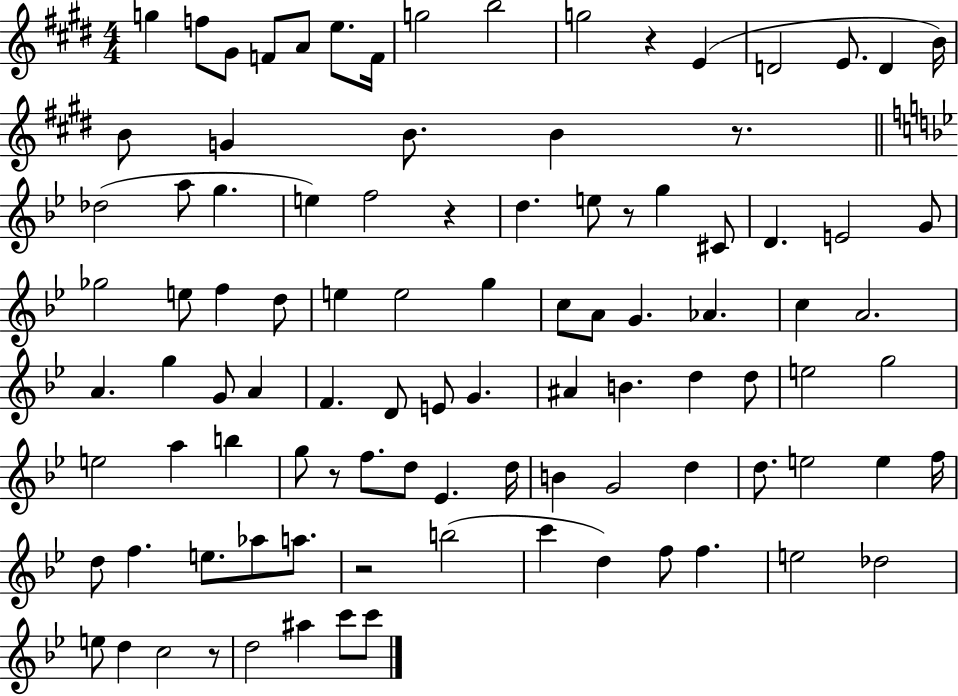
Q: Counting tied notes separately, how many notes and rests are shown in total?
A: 99